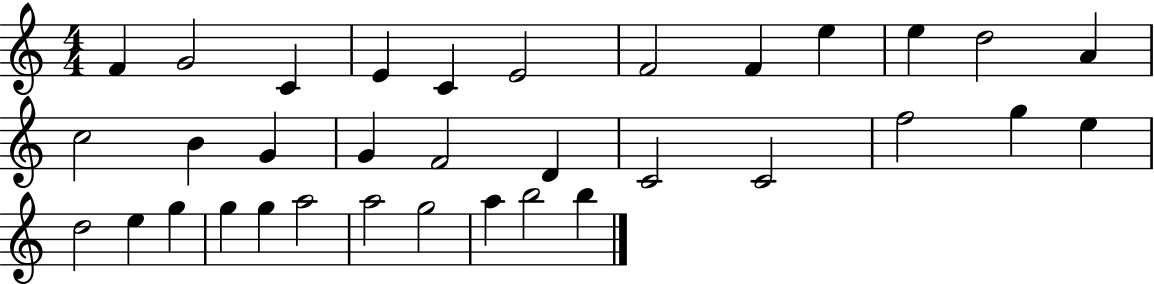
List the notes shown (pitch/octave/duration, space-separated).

F4/q G4/h C4/q E4/q C4/q E4/h F4/h F4/q E5/q E5/q D5/h A4/q C5/h B4/q G4/q G4/q F4/h D4/q C4/h C4/h F5/h G5/q E5/q D5/h E5/q G5/q G5/q G5/q A5/h A5/h G5/h A5/q B5/h B5/q